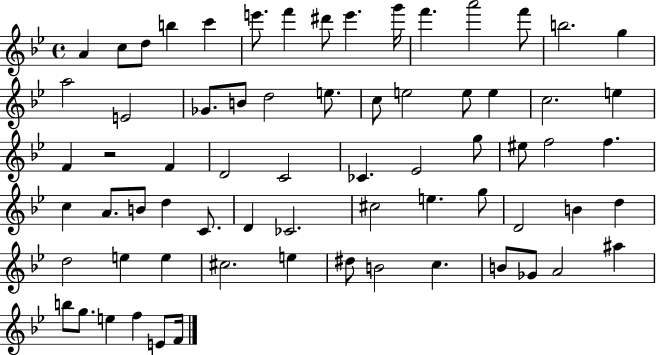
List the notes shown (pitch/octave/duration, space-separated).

A4/q C5/e D5/e B5/q C6/q E6/e. F6/q D#6/e E6/q. G6/s F6/q. A6/h F6/e B5/h. G5/q A5/h E4/h Gb4/e. B4/e D5/h E5/e. C5/e E5/h E5/e E5/q C5/h. E5/q F4/q R/h F4/q D4/h C4/h Cb4/q. Eb4/h G5/e E#5/e F5/h F5/q. C5/q A4/e. B4/e D5/q C4/e. D4/q Cb4/h. C#5/h E5/q. G5/e D4/h B4/q D5/q D5/h E5/q E5/q C#5/h. E5/q D#5/e B4/h C5/q. B4/e Gb4/e A4/h A#5/q B5/e G5/e. E5/q F5/q E4/e F4/s